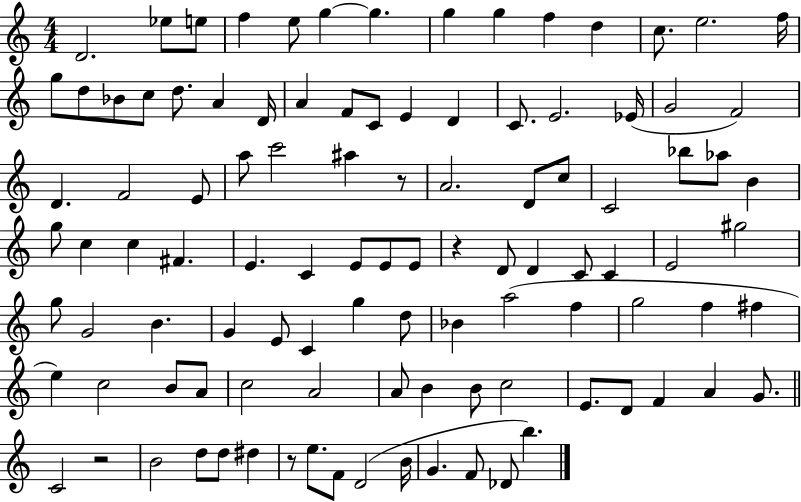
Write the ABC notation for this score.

X:1
T:
M:4/4
L:1/8
K:C
D6 _e =e | f2 e g2- g3 | g2 g2 f2 d2 | c3/2 e6 f/2 |
g d _B c d3/2 A2 D/2 | A2 F C E2 D2 | C3/2 E6 (_E/2 | G4 F4) |
D3 F4 E | a c'4 ^a2 z | A6 D c | C4 _b _a =B2 |
g c2 c2 ^F3 | E3 C2 E E E | z2 D D2 C C2 | E4 ^g4 |
g G4 B3 | G2 E C2 g2 d | _B2 (a4 f2 | g4 f2 ^f2 |
e2) c4 B A | c4 A4 | A B2 B c4 | E3/2 D F2 A2 G3/2 ||
K:C
C4 z4 | B4 d d ^d2 | z e3/2 F (D4 B/2 | G3 F _D b3) |]